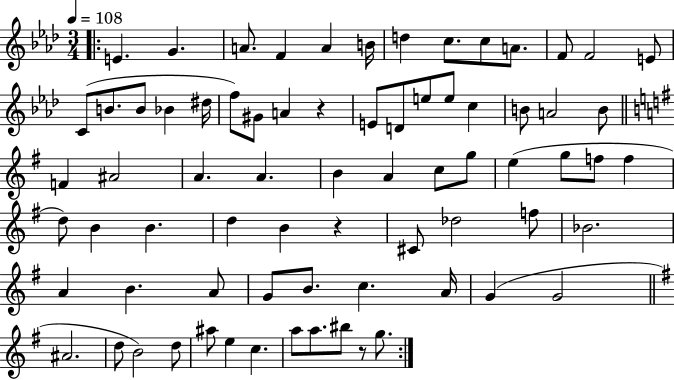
E4/q. G4/q. A4/e. F4/q A4/q B4/s D5/q C5/e. C5/e A4/e. F4/e F4/h E4/e C4/e B4/e. B4/e Bb4/q D#5/s F5/e G#4/e A4/q R/q E4/e D4/e E5/e E5/e C5/q B4/e A4/h B4/e F4/q A#4/h A4/q. A4/q. B4/q A4/q C5/e G5/e E5/q G5/e F5/e F5/q D5/e B4/q B4/q. D5/q B4/q R/q C#4/e Db5/h F5/e Bb4/h. A4/q B4/q. A4/e G4/e B4/e. C5/q. A4/s G4/q G4/h A#4/h. D5/e B4/h D5/e A#5/e E5/q C5/q. A5/e A5/e. B#5/e R/e G5/e.